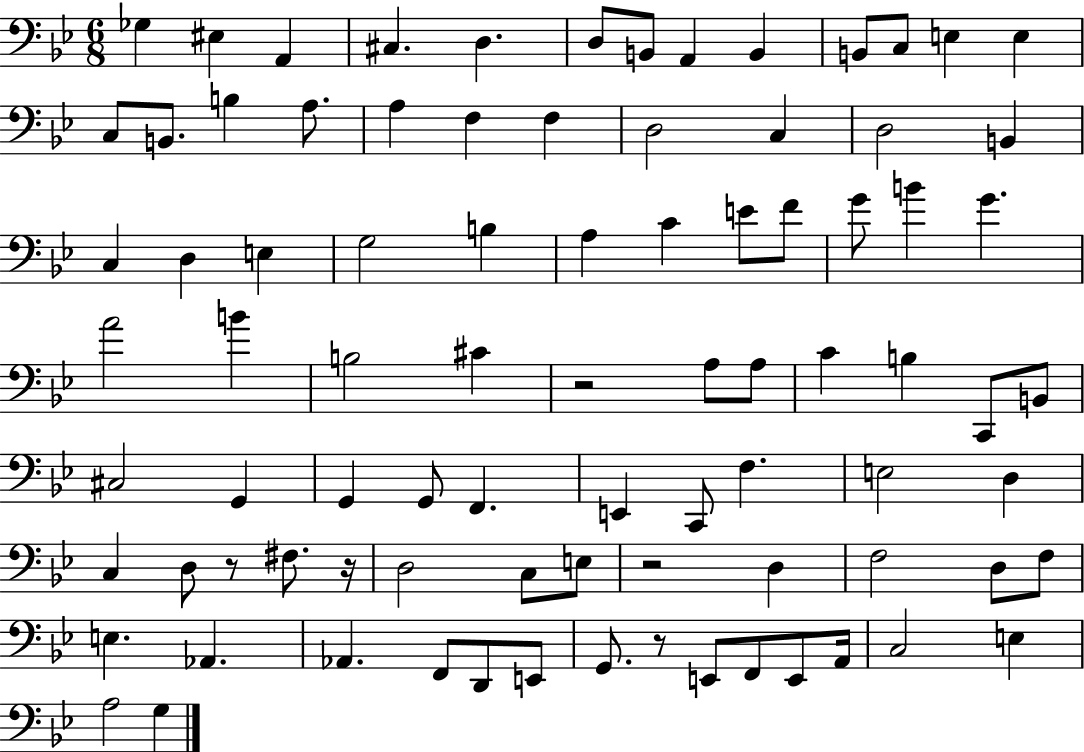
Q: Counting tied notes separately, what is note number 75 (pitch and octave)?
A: F2